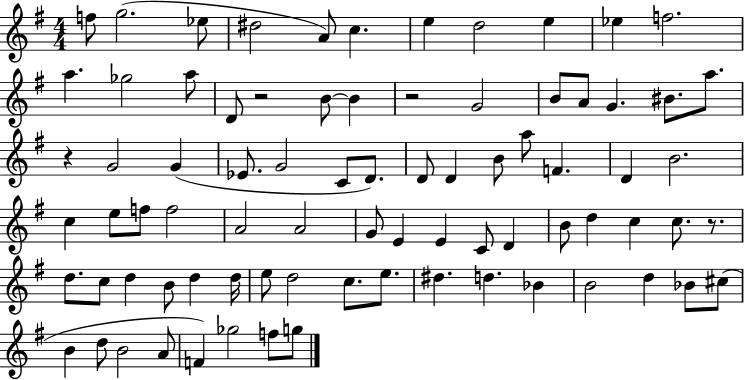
F5/e G5/h. Eb5/e D#5/h A4/e C5/q. E5/q D5/h E5/q Eb5/q F5/h. A5/q. Gb5/h A5/e D4/e R/h B4/e B4/q R/h G4/h B4/e A4/e G4/q. B#4/e. A5/e. R/q G4/h G4/q Eb4/e. G4/h C4/e D4/e. D4/e D4/q B4/e A5/e F4/q. D4/q B4/h. C5/q E5/e F5/e F5/h A4/h A4/h G4/e E4/q E4/q C4/e D4/q B4/e D5/q C5/q C5/e. R/e. D5/e. C5/e D5/q B4/e D5/q D5/s E5/e D5/h C5/e. E5/e. D#5/q. D5/q. Bb4/q B4/h D5/q Bb4/e C#5/e B4/q D5/e B4/h A4/e F4/q Gb5/h F5/e G5/e